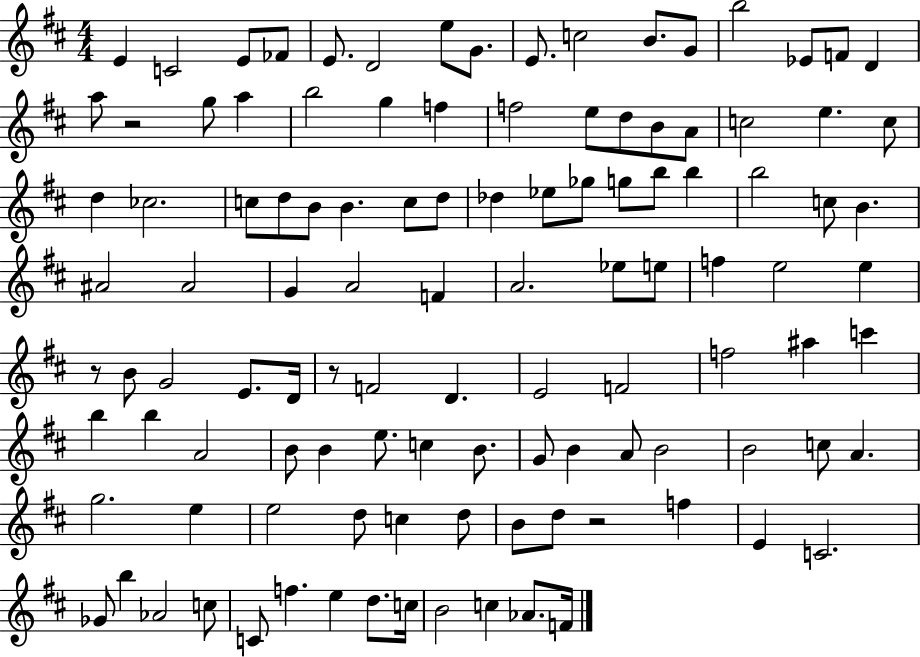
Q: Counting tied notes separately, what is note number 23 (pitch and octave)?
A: F5